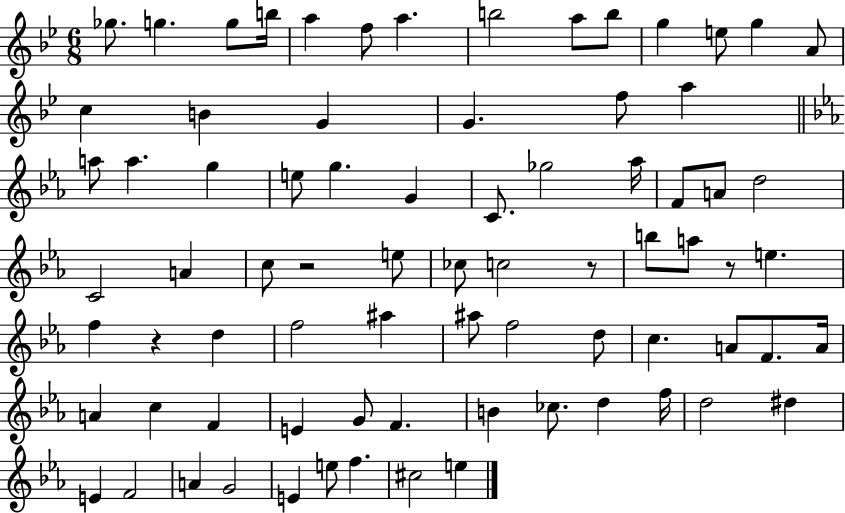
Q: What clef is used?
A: treble